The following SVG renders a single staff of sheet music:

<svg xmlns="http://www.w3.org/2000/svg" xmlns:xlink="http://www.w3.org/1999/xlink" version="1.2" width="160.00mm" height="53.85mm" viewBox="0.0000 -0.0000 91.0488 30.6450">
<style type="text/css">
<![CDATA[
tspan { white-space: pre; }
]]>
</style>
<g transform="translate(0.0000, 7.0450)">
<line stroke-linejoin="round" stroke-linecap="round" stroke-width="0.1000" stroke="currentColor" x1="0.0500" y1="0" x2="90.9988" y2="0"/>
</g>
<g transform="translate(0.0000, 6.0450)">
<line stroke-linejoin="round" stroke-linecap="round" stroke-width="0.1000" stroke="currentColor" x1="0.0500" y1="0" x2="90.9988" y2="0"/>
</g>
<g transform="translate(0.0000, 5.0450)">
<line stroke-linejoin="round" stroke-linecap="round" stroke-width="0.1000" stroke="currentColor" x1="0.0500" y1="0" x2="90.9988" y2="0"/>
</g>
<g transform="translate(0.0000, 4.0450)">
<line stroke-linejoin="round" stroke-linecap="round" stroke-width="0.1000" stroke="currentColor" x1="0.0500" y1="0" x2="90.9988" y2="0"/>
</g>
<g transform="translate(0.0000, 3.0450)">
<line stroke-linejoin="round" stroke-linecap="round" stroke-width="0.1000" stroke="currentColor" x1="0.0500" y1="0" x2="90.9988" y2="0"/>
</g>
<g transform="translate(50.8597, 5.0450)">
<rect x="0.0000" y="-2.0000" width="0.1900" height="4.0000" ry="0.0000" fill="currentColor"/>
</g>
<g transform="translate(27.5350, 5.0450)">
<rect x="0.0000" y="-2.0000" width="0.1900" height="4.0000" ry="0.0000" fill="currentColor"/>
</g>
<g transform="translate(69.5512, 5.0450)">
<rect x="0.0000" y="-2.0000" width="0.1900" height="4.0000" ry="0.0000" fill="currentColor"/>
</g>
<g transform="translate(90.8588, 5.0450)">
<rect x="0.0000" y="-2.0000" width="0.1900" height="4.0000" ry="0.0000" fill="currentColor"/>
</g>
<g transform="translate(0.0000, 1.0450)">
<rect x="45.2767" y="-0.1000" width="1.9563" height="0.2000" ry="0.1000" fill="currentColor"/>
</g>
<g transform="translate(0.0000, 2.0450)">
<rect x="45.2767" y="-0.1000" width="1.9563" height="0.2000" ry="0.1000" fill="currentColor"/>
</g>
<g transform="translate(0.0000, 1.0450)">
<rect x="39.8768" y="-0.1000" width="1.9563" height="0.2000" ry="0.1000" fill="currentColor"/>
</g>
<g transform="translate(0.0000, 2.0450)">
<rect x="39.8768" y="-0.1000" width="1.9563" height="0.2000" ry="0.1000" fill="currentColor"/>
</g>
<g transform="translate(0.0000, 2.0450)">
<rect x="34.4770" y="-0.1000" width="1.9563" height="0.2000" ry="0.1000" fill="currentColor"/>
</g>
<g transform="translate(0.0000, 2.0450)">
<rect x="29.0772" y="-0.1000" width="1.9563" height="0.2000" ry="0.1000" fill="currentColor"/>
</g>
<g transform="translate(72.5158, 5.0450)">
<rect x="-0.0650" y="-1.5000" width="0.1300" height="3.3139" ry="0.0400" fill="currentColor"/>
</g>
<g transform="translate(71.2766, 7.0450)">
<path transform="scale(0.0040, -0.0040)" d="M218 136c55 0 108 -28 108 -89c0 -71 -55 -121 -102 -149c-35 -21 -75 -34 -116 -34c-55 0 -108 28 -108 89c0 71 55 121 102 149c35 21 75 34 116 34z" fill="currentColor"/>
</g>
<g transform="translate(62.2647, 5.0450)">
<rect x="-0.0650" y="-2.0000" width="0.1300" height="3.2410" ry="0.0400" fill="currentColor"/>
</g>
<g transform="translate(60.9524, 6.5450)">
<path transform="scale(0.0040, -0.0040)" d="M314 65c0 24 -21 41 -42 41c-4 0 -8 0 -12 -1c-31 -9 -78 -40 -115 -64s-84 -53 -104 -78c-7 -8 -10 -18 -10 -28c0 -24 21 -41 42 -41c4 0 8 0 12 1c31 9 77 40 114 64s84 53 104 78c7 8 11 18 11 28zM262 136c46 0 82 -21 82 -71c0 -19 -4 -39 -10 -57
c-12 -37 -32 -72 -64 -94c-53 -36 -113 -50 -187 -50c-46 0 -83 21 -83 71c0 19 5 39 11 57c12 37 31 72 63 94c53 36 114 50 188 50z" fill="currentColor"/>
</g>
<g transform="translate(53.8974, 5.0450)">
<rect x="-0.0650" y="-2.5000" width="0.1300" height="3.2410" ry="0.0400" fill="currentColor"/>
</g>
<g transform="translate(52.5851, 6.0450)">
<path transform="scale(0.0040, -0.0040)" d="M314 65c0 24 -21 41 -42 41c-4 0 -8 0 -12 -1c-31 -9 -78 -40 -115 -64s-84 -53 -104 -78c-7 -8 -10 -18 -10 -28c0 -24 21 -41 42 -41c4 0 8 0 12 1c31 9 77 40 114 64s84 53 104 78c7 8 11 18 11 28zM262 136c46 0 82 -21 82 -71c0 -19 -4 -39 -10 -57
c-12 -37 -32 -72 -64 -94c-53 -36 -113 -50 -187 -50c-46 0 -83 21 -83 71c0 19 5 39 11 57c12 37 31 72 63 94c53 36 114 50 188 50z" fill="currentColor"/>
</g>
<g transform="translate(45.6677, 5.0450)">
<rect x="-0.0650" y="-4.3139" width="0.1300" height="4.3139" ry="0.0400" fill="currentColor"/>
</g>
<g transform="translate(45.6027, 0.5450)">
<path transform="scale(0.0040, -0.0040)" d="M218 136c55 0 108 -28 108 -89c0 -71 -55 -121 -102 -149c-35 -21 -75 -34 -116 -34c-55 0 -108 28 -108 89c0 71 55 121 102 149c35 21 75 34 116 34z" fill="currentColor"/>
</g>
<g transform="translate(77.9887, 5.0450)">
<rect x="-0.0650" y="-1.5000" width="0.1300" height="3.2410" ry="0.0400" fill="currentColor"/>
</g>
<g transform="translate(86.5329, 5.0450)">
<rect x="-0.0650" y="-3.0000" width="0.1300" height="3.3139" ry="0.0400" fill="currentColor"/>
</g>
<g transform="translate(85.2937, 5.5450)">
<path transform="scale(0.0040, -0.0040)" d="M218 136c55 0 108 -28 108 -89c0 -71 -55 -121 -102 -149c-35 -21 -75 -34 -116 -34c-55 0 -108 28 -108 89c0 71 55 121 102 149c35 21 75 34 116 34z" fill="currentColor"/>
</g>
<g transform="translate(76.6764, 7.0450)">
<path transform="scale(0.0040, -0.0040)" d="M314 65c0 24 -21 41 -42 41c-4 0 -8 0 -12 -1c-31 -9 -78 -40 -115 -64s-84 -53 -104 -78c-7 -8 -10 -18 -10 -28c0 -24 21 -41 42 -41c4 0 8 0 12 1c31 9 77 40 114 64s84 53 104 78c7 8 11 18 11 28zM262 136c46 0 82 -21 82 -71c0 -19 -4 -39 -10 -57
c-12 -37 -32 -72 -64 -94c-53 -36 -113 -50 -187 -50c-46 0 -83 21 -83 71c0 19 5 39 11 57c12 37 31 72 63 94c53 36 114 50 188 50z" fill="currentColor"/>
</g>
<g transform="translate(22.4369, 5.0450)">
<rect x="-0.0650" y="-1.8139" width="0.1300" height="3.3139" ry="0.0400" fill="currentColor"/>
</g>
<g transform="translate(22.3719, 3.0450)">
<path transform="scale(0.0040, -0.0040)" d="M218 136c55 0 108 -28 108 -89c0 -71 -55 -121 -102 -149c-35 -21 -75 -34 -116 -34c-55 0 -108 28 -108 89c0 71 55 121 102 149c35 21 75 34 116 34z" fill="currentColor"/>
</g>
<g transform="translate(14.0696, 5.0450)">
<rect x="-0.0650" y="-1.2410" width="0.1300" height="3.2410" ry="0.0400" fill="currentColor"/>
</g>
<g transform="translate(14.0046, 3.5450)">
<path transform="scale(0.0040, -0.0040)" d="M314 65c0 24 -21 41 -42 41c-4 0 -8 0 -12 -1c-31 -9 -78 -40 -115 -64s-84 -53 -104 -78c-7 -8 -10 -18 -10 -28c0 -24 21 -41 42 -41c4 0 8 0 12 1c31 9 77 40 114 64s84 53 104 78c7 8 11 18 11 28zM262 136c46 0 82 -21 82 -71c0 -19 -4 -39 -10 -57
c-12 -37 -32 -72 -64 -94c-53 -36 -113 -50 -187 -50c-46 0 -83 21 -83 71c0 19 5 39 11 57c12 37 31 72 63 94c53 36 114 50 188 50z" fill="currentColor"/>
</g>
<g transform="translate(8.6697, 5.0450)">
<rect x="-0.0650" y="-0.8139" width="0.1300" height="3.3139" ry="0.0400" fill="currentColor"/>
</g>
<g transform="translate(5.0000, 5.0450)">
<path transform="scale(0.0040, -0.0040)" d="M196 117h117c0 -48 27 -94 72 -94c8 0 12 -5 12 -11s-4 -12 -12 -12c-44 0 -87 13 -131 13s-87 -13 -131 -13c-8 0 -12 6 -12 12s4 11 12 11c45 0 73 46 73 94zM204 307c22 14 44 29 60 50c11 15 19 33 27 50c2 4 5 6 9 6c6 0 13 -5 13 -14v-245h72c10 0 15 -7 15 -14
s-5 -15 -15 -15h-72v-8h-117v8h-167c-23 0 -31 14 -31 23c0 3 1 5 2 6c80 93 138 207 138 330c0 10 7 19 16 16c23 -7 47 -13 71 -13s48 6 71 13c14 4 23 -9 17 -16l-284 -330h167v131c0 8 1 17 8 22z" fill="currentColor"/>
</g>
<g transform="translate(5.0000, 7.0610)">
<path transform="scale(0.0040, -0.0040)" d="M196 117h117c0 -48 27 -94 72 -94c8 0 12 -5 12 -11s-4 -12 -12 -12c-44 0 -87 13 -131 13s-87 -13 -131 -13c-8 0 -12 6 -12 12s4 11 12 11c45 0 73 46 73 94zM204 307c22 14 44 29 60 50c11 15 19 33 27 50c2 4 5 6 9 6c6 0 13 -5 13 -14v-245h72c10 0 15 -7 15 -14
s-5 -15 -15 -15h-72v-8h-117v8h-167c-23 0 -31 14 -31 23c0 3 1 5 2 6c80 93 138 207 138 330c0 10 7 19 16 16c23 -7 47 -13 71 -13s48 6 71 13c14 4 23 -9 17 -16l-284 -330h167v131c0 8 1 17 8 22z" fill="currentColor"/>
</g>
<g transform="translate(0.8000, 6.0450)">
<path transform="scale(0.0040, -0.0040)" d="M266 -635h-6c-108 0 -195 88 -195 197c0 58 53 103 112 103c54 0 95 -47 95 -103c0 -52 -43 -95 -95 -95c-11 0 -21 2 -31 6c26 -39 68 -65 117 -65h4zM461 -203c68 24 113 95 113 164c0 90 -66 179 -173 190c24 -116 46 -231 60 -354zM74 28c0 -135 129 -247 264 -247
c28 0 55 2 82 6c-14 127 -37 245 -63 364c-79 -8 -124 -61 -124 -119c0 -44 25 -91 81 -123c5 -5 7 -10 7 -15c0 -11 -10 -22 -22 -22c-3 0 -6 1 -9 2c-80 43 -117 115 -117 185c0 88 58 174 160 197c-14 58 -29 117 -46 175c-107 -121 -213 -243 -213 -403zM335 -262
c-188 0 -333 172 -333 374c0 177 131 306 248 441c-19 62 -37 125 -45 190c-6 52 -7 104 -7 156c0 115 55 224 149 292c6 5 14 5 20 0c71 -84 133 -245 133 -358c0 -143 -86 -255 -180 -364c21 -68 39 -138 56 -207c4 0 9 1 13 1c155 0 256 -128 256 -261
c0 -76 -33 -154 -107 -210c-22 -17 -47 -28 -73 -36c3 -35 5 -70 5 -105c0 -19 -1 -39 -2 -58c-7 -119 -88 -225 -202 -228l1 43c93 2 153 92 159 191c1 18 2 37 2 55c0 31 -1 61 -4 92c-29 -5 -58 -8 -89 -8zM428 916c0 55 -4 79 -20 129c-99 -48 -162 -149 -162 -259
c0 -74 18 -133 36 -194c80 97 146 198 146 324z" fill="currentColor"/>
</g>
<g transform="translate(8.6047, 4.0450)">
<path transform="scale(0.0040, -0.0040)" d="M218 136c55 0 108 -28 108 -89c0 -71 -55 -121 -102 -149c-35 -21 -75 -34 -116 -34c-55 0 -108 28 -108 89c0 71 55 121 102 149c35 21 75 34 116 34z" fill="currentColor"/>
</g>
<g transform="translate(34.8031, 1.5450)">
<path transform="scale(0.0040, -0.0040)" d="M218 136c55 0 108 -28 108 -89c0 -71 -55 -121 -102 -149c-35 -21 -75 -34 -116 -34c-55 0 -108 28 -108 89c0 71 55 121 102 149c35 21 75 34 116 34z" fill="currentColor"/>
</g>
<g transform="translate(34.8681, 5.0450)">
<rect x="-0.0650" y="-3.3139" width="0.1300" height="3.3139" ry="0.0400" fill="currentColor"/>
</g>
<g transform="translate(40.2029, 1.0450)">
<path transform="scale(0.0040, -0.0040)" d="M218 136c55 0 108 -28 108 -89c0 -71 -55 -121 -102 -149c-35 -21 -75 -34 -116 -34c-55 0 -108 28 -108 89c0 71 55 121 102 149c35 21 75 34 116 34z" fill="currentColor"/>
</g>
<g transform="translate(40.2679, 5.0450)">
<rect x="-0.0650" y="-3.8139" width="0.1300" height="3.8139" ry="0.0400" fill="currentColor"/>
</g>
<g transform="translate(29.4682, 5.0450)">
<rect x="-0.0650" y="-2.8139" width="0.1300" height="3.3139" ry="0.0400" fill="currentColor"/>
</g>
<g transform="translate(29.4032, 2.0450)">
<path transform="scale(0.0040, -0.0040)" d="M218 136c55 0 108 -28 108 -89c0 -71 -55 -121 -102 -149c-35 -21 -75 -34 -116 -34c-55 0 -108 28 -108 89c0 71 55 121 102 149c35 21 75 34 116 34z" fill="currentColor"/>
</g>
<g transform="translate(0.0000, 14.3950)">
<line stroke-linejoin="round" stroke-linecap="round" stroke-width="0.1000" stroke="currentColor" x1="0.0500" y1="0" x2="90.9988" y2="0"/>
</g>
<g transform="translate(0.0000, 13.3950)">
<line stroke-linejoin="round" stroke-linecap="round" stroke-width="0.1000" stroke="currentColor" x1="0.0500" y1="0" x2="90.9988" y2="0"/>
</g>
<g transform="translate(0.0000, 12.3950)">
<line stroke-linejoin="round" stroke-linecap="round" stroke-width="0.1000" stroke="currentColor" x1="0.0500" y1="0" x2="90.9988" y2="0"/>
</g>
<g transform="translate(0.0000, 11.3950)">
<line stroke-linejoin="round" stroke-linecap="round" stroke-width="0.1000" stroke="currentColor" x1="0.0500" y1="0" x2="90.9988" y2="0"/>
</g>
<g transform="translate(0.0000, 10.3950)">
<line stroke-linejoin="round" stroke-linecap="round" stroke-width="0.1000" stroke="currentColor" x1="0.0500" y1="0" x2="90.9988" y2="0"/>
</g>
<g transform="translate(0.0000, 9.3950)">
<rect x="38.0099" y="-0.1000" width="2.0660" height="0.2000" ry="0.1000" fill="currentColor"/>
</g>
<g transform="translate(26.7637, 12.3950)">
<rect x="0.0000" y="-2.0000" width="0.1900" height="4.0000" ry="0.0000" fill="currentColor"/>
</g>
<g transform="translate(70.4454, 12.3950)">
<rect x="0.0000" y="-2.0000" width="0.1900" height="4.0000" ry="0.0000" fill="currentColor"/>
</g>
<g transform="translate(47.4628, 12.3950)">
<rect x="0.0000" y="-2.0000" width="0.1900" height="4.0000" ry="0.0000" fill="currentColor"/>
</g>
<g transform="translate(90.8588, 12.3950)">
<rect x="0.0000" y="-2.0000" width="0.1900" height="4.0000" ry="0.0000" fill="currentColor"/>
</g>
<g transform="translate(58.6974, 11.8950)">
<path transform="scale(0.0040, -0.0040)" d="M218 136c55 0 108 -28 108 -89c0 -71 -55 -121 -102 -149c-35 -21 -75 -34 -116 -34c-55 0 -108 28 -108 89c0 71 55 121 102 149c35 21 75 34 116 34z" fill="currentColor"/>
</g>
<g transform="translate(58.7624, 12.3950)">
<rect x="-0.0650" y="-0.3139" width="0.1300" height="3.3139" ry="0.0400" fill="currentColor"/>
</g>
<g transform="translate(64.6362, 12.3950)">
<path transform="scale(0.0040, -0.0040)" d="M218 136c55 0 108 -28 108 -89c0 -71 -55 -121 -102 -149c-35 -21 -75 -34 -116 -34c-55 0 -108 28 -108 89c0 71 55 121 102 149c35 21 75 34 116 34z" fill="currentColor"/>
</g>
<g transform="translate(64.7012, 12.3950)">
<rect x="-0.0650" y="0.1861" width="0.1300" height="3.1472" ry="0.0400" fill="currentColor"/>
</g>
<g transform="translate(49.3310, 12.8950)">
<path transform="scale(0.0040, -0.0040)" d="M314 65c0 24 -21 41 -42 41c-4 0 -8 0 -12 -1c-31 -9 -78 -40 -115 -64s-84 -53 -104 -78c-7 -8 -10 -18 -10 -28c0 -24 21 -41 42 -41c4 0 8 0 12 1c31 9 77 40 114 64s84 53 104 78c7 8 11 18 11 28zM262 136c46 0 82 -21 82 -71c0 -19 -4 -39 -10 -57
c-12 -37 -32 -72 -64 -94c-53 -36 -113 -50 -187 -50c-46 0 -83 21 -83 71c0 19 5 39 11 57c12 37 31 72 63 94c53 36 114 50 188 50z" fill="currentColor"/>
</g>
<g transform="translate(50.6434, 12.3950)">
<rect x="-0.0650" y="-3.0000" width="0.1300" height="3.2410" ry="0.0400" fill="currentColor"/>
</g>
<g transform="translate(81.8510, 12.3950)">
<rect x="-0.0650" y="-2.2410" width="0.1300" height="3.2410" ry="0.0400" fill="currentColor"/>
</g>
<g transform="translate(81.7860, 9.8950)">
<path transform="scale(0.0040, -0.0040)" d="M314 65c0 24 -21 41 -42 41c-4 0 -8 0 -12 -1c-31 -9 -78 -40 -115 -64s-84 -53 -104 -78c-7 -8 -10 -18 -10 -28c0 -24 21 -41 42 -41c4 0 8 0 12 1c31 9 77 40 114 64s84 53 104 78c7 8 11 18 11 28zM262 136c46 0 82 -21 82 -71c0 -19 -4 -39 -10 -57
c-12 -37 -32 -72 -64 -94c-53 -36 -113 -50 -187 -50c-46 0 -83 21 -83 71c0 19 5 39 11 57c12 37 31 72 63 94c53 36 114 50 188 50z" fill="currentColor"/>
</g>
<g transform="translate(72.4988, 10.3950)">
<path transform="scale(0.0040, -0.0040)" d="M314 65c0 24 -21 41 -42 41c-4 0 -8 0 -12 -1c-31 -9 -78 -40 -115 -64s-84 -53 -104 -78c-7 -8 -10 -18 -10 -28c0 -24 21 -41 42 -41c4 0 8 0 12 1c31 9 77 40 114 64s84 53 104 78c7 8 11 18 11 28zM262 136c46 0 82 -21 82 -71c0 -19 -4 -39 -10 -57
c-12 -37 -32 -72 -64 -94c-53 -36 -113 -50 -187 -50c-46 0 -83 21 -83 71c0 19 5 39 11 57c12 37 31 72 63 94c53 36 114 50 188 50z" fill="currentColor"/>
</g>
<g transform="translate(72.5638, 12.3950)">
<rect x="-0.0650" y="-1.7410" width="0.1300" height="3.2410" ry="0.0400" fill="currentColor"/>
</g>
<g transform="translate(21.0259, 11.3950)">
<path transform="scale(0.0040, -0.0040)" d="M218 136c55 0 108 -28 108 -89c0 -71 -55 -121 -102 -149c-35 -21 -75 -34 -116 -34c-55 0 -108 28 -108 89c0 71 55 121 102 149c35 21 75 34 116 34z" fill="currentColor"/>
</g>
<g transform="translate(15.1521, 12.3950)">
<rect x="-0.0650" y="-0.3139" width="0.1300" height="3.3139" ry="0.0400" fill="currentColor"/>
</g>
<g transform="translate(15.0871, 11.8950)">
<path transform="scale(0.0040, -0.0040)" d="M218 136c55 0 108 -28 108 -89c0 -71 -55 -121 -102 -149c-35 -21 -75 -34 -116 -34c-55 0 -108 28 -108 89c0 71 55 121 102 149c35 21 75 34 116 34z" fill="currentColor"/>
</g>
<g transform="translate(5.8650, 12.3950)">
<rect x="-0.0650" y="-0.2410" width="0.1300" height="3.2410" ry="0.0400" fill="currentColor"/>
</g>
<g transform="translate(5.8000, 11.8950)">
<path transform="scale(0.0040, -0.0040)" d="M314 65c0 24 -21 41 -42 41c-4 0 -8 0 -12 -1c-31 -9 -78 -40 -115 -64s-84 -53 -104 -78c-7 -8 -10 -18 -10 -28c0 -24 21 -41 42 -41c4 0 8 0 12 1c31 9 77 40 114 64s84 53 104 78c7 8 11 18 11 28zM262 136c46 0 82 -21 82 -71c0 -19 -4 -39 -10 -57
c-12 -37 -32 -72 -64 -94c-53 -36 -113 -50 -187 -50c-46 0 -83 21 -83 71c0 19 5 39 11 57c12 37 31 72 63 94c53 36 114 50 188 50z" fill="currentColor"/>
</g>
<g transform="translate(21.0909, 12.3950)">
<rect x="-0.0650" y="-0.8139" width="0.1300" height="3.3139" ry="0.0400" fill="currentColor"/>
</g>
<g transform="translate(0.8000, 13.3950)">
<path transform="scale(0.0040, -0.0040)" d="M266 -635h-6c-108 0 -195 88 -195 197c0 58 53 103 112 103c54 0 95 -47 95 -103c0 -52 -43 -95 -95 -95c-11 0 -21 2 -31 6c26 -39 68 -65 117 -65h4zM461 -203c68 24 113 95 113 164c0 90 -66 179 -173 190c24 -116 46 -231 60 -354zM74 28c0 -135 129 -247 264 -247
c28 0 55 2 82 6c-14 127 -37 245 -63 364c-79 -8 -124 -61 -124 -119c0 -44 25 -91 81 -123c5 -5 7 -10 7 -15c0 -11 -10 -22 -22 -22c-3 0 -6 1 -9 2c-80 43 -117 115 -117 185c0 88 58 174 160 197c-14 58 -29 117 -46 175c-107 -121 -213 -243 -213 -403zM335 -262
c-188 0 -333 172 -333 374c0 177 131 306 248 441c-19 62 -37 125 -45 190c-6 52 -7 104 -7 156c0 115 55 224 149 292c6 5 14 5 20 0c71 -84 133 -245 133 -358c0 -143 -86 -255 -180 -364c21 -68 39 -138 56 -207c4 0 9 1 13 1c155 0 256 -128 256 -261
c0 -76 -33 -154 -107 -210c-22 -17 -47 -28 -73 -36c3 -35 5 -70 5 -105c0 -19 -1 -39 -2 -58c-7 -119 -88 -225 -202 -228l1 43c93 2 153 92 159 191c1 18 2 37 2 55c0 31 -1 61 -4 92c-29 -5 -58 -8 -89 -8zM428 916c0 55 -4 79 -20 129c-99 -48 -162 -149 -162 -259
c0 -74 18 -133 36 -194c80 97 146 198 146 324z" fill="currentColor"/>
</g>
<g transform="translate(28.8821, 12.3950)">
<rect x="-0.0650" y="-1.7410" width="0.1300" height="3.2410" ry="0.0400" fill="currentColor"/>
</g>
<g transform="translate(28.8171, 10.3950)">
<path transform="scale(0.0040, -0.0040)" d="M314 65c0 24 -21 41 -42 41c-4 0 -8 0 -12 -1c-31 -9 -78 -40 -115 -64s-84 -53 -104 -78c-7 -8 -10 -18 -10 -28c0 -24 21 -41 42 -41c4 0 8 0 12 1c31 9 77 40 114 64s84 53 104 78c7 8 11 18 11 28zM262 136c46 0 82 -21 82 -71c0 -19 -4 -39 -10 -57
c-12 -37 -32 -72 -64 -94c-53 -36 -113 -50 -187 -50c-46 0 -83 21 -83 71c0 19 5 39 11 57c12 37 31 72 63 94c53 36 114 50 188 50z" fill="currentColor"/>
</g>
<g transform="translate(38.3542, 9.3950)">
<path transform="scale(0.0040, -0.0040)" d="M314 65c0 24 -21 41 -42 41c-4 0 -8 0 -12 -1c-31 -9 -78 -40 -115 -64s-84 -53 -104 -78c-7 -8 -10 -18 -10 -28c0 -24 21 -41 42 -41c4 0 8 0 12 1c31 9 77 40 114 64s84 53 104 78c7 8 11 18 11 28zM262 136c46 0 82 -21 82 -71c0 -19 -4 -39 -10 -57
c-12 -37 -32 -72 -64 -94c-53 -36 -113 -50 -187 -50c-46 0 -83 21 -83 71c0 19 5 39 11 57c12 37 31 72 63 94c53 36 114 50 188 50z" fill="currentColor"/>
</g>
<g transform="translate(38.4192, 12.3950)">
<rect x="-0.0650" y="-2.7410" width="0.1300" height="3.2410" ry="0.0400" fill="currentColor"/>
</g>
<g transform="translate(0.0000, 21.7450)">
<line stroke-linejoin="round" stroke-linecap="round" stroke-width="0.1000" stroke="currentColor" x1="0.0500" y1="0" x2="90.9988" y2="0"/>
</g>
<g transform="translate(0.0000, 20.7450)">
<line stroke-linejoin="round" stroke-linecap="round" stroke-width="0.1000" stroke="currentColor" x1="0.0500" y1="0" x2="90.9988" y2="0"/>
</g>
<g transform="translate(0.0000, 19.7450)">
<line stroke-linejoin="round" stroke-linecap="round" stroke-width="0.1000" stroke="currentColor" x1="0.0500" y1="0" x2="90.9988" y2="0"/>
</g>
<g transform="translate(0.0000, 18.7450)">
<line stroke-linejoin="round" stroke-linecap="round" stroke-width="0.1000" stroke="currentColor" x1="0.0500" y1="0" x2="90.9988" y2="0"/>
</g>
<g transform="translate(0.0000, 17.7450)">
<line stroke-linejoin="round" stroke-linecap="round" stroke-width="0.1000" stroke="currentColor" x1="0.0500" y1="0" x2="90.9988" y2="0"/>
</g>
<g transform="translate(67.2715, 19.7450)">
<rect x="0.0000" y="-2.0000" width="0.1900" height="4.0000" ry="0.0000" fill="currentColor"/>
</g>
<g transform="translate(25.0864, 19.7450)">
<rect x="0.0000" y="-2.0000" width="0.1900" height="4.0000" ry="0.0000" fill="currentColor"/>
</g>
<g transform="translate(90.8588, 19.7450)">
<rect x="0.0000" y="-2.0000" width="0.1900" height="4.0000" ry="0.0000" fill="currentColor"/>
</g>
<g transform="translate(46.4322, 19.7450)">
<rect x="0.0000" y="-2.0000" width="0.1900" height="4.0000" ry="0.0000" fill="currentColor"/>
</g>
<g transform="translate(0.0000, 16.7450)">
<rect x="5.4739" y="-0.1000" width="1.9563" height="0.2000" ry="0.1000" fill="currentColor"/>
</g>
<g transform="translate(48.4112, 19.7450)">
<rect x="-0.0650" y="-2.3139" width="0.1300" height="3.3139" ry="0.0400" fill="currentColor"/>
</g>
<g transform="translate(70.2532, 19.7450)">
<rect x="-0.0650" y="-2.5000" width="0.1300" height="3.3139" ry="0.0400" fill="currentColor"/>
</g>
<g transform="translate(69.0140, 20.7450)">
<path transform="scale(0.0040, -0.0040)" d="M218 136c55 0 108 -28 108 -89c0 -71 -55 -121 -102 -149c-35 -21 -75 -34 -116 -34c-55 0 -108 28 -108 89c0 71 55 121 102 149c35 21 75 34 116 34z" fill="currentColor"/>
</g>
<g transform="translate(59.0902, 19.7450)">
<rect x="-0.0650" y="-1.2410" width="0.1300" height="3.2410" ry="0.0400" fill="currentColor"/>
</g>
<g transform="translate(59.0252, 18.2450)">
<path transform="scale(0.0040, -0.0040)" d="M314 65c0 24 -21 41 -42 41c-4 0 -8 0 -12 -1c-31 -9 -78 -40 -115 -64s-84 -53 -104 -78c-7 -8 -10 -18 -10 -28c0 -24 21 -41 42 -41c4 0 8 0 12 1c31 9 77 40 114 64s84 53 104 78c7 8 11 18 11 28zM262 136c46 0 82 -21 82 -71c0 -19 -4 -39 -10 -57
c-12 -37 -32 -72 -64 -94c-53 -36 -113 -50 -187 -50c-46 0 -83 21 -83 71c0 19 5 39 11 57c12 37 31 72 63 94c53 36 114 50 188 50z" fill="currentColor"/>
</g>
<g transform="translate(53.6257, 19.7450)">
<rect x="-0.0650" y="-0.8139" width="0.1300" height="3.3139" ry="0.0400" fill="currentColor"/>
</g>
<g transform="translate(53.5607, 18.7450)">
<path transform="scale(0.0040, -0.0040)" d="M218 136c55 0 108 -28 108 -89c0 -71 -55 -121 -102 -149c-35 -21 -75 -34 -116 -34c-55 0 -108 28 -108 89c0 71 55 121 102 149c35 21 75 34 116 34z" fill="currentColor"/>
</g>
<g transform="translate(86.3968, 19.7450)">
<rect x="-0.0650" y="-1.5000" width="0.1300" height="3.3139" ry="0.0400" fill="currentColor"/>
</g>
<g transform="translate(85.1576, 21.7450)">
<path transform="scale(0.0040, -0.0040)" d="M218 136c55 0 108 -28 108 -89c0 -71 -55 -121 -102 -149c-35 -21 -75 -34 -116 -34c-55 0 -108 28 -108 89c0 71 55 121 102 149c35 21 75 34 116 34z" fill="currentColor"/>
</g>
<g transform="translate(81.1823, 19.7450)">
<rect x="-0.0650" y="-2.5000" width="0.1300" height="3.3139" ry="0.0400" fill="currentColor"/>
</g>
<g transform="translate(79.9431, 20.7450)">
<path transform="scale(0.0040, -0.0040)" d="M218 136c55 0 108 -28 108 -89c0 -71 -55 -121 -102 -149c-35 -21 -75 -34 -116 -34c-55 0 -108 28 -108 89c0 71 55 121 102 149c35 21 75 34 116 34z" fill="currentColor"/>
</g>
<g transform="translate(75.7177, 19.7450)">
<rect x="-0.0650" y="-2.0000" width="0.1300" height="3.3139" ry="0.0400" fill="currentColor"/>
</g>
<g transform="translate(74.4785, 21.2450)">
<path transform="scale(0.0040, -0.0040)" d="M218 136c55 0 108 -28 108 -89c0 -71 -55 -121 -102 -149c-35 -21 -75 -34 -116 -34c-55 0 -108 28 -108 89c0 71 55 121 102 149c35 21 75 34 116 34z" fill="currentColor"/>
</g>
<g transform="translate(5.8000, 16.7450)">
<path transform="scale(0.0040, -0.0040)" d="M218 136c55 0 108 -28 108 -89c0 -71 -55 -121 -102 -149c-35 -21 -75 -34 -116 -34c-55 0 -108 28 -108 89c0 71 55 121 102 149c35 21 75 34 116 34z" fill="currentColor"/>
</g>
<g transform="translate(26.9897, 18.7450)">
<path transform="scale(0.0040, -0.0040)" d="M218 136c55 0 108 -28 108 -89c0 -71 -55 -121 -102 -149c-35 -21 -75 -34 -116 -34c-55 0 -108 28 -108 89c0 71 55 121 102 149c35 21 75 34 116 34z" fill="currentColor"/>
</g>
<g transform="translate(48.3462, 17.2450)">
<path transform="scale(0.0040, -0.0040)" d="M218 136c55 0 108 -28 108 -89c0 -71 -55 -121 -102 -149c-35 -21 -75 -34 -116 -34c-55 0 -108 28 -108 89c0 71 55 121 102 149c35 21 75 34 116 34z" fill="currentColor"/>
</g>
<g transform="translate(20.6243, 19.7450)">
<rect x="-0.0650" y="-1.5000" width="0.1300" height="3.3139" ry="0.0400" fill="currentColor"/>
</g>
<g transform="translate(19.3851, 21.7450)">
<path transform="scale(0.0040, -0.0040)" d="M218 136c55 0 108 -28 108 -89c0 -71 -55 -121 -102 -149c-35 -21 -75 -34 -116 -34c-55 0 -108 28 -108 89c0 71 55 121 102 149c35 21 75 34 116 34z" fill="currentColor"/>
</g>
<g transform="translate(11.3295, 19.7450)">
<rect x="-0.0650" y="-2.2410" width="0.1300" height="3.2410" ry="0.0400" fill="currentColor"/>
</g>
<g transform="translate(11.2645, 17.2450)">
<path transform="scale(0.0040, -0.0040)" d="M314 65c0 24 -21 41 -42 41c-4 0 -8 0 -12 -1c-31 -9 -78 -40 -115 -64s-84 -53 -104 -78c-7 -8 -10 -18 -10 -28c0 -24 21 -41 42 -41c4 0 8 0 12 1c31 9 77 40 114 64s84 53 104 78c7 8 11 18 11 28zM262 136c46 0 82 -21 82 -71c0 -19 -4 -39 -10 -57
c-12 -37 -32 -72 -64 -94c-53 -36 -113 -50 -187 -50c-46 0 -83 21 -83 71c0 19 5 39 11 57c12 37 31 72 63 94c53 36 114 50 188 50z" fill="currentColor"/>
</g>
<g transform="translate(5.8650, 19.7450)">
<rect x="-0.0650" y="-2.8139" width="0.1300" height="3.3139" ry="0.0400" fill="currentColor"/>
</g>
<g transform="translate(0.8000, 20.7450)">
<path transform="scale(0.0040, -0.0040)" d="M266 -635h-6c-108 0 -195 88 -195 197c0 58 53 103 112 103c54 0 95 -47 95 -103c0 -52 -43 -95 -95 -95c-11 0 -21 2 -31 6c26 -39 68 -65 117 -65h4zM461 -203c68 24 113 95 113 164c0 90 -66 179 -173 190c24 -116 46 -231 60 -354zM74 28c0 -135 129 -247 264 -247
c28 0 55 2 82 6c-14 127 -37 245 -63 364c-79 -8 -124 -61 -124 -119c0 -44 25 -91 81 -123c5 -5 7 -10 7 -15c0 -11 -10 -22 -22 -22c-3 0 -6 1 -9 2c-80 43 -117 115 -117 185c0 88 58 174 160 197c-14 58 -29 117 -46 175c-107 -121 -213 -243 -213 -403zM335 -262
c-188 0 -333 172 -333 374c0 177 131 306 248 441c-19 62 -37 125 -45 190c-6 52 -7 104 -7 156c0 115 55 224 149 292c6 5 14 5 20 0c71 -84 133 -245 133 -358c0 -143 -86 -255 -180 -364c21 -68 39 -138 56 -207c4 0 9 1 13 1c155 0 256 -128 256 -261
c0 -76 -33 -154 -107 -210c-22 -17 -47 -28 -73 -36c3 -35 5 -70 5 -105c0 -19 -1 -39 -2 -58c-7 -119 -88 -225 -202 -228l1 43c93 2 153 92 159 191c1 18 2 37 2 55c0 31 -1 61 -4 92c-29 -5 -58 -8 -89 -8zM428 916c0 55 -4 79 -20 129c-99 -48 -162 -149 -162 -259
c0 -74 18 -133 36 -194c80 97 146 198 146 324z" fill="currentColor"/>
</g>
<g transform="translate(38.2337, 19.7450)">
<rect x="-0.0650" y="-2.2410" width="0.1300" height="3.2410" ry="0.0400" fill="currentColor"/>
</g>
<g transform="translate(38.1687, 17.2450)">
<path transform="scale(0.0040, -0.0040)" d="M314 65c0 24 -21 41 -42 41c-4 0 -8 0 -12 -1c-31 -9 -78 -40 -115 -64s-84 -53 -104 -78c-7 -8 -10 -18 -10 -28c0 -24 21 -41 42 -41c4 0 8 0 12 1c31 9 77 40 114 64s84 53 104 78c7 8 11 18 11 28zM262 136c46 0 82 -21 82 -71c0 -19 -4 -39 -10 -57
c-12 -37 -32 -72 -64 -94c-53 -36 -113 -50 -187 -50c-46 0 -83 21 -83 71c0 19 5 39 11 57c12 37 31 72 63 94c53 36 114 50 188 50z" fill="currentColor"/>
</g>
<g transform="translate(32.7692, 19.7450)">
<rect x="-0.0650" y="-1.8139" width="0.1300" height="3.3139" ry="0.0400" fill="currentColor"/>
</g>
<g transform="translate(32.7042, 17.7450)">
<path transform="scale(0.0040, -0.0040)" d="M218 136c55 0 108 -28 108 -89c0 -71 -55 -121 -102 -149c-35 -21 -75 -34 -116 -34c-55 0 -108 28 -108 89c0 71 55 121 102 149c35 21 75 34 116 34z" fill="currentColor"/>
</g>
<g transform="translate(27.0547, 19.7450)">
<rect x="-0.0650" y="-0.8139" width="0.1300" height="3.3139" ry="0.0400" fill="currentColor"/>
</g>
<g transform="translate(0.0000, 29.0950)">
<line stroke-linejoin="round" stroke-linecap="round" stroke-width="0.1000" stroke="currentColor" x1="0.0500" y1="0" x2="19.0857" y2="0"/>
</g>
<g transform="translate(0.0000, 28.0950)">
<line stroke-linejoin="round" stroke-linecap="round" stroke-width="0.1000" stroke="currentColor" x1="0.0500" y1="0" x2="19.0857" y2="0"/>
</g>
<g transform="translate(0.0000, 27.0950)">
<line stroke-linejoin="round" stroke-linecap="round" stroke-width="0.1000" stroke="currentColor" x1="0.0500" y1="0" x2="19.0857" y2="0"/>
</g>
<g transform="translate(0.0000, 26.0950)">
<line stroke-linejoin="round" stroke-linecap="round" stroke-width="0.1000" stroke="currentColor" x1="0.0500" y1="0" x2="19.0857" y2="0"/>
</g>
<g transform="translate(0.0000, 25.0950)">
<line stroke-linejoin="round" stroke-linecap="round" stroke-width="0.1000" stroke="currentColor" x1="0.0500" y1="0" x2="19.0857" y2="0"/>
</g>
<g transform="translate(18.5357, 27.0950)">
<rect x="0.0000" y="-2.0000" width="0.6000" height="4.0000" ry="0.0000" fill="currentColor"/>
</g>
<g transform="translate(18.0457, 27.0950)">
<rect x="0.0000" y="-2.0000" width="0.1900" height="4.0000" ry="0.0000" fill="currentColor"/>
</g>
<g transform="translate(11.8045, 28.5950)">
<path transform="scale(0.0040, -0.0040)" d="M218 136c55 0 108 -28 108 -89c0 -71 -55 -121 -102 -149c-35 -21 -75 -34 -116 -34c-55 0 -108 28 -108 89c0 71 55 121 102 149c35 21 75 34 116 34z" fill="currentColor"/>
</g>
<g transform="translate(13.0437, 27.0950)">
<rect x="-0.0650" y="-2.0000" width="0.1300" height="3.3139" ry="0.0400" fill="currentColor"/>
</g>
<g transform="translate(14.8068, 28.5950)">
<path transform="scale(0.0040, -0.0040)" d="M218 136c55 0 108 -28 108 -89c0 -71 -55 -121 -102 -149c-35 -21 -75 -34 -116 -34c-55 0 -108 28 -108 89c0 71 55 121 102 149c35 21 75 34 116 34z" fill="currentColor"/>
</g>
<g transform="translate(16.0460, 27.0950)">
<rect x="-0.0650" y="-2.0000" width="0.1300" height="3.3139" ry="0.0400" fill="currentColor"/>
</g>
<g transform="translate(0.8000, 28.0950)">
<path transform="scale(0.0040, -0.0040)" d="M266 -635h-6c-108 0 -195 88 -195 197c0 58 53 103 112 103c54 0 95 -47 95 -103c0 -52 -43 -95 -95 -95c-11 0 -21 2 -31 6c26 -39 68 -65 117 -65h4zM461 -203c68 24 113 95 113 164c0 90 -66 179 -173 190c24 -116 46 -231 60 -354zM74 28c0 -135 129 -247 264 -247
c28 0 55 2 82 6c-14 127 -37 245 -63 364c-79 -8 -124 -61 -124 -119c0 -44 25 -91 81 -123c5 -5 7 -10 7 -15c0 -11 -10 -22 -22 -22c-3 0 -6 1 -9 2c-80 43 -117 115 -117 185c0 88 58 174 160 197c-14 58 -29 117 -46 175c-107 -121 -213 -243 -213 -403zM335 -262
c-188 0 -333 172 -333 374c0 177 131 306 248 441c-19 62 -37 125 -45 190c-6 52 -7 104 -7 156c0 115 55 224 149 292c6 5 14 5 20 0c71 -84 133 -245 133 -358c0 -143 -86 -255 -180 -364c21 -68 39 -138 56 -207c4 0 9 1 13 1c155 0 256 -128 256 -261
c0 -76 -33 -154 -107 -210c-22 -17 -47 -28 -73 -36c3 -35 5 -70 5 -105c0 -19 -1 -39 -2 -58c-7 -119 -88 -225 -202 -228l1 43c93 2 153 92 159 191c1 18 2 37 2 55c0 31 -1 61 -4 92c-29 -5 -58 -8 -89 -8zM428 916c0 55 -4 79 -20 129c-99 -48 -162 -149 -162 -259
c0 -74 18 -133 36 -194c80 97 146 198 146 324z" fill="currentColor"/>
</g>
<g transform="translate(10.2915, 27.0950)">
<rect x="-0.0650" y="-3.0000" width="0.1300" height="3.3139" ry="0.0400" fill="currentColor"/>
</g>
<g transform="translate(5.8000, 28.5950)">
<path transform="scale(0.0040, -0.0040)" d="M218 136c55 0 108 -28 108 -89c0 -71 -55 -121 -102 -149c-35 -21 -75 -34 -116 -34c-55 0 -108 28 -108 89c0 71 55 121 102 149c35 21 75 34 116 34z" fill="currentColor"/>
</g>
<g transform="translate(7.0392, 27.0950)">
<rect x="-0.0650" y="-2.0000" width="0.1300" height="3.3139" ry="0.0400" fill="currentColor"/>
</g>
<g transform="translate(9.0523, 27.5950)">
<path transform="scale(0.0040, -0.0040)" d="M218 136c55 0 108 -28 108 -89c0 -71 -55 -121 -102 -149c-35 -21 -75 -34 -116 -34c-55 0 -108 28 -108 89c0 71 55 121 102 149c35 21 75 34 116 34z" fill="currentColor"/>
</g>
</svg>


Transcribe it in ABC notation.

X:1
T:
M:4/4
L:1/8
K:C
d2 e4 f2 | a2 b2 c'2 d'2 | G4 F4 | E2 E4 A2 |
c4 c2 d2 | f4 a4 | A4 c2 B2 | f4 g4 |
a2 g4 E2 | d2 f2 g4 | g2 d2 e4 | G2 F2 G2 E2 |
F2 A2 F2 F2 |]